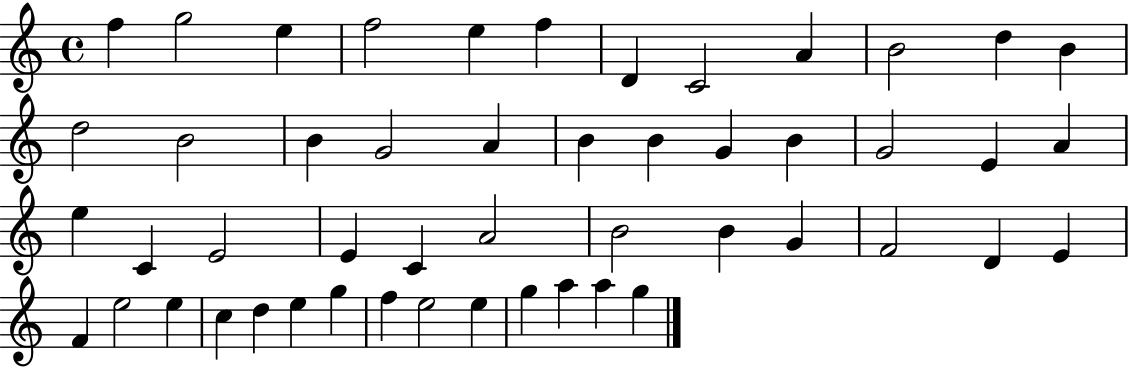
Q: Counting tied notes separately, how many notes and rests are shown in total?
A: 50